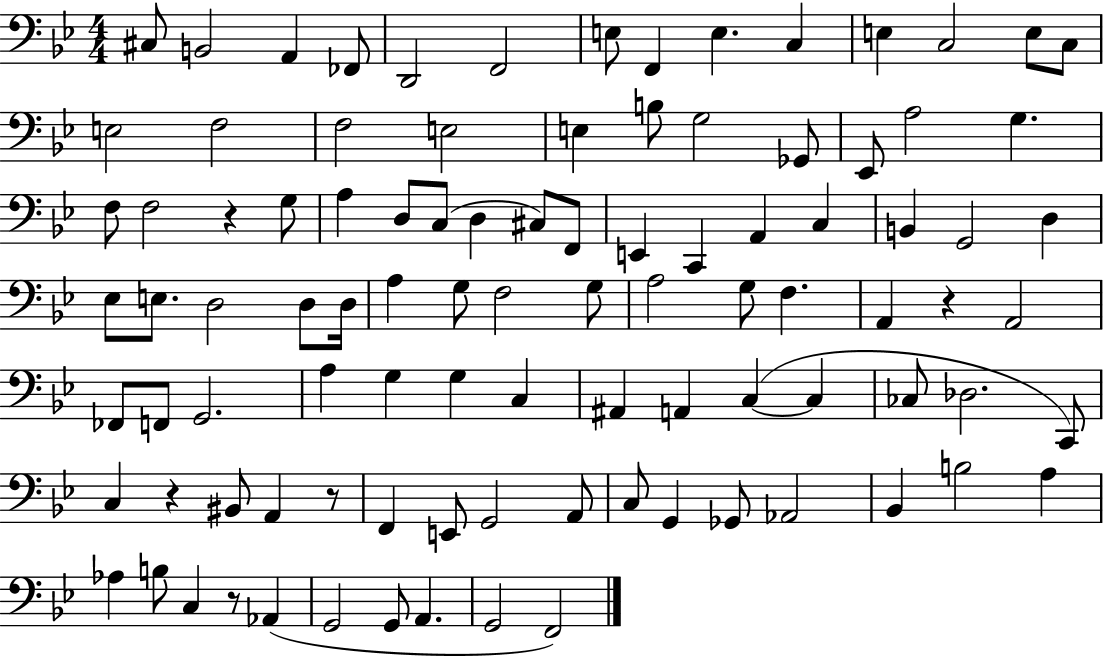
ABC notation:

X:1
T:
M:4/4
L:1/8
K:Bb clef=bass
^C, =B,,4 A,,2 _F,, | D,,4 F,,4 | =E, F,,2 =E,3 C,2 | =E,2 C,4 =E, C, |
=E,4 F,4 | F,4 =E,4 | =E,2 =B, G,4 _G,, | E,, A,4 G,3 |
F, F,4 z2 G, | A,2 D, (C, D,2 ^C,) F,, | =E,,2 C,,2 A,,2 C,2 | =B,,2 G,,4 D,2 |
E, =E,3/2 D,4 D, D,/2 | A,2 G, F,4 G, | A,4 G, F,3 | A,,2 z2 A,,4 |
_F,, =F,, G,,6 | A,2 G,2 G,2 C,2 | ^A,,2 =A,,2 (C,2- C,2 | _C, _D,6 =C,,) |
C,2 z2 ^B,, A,,2 z | F,,2 =E,, G,,4 A,, | C, G,,2 _G,, _A,,4 | B,,2 =B,4 A,2 |
_A,2 =B, C,2 z (_A,,2 | G,,4 G,, A,,3 | G,,4 F,,4) |]